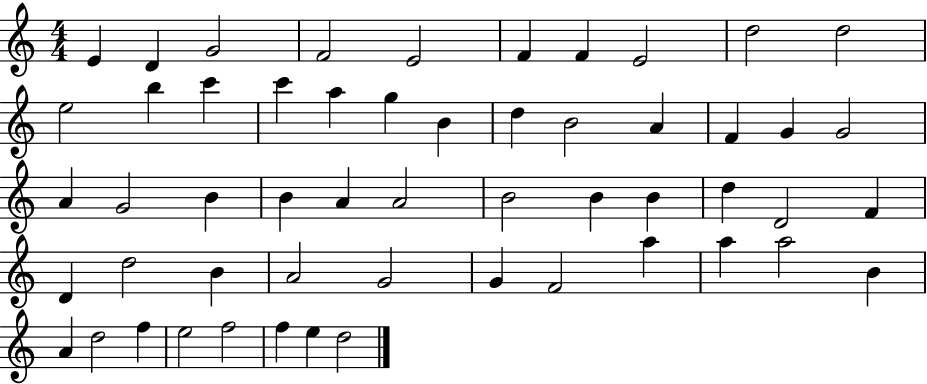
E4/q D4/q G4/h F4/h E4/h F4/q F4/q E4/h D5/h D5/h E5/h B5/q C6/q C6/q A5/q G5/q B4/q D5/q B4/h A4/q F4/q G4/q G4/h A4/q G4/h B4/q B4/q A4/q A4/h B4/h B4/q B4/q D5/q D4/h F4/q D4/q D5/h B4/q A4/h G4/h G4/q F4/h A5/q A5/q A5/h B4/q A4/q D5/h F5/q E5/h F5/h F5/q E5/q D5/h